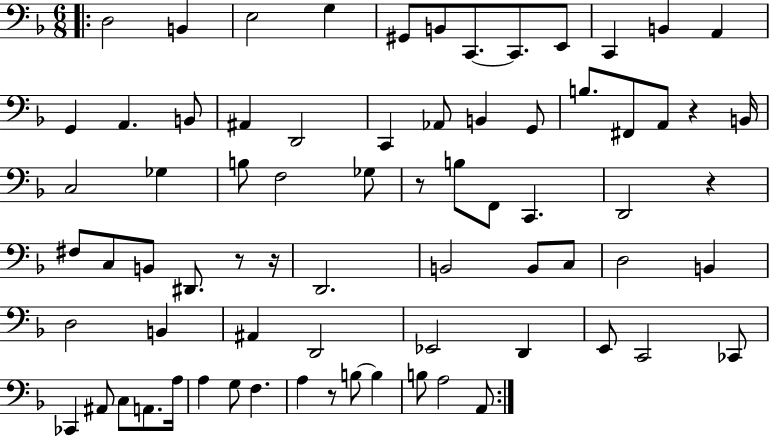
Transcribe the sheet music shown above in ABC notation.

X:1
T:
M:6/8
L:1/8
K:F clef=bass
|: D,4 =B,,2 | E,4 G,2 | ^G,, =B,, C,,3/2- C,,3/2 E,, | C,,2 =B,,2 A,,2 |
G,,2 A,,3 =B,, | ^A,,2 D,,4 | C,,2 _A,, =B,,2 G,, | =B,3/2 ^F,, A,, z2 =B,,/2 |
C,4 _G,2 | =B, F,4 _G, | z =B, F,, C,,3 | D,,4 z2 |
^F, C, =B,, ^D,,3/2 z z/2 | D,,6 | =B,,4 =B,, C, | D,4 =B,,2 |
D,4 =B,,2 | ^A,,2 D,,4 | _E,,4 D,,2 | E,, C,,4 _C,, |
_C,,2 ^A,, =C, =A,,3/2 =A,/2 | A,2 G, F,3 | A,2 z =B,- =B,2 | =B, A,4 A,, :|